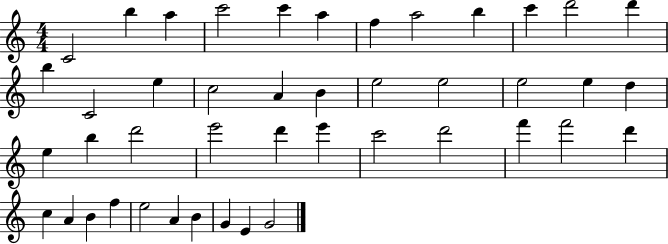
{
  \clef treble
  \numericTimeSignature
  \time 4/4
  \key c \major
  c'2 b''4 a''4 | c'''2 c'''4 a''4 | f''4 a''2 b''4 | c'''4 d'''2 d'''4 | \break b''4 c'2 e''4 | c''2 a'4 b'4 | e''2 e''2 | e''2 e''4 d''4 | \break e''4 b''4 d'''2 | e'''2 d'''4 e'''4 | c'''2 d'''2 | f'''4 f'''2 d'''4 | \break c''4 a'4 b'4 f''4 | e''2 a'4 b'4 | g'4 e'4 g'2 | \bar "|."
}